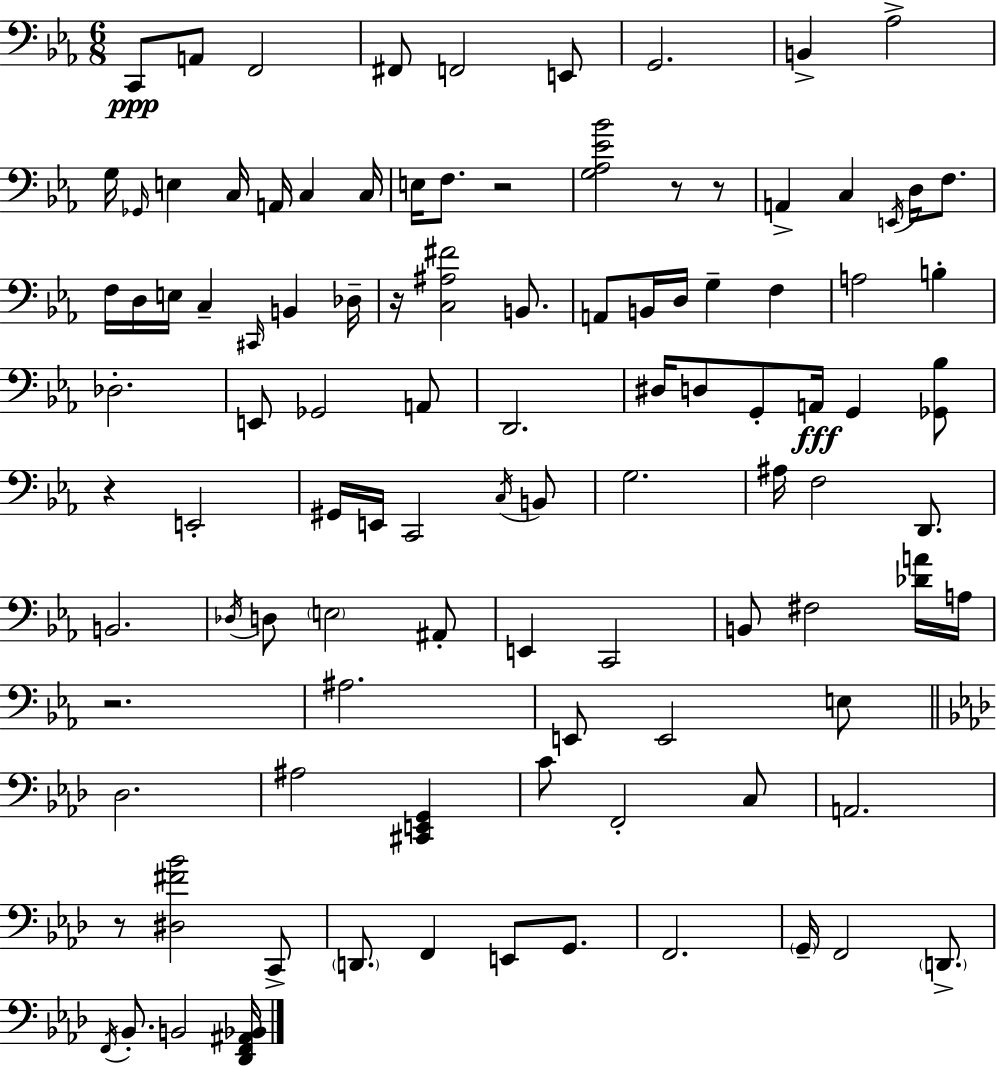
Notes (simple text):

C2/e A2/e F2/h F#2/e F2/h E2/e G2/h. B2/q Ab3/h G3/s {Gb2/s} E3/q C3/s A2/s C3/q C3/s E3/s F3/e. R/h [G3,Ab3,Eb4,Bb4]/h R/e R/e A2/q C3/q {E2/s} D3/s F3/e. F3/s D3/s E3/s C3/q {C#2/s} B2/q Db3/s R/s [C3,A#3,F#4]/h B2/e. A2/e B2/s D3/s G3/q F3/q A3/h B3/q Db3/h. E2/e Gb2/h A2/e D2/h. D#3/s D3/e G2/e A2/s G2/q [Gb2,Bb3]/e R/q E2/h G#2/s E2/s C2/h {C3/s} B2/e G3/h. A#3/s F3/h D2/e. B2/h. {Db3/s} D3/e E3/h A#2/e E2/q C2/h B2/e F#3/h [Db4,A4]/s A3/s R/h. A#3/h. E2/e E2/h E3/e Db3/h. A#3/h [C#2,E2,G2]/q C4/e F2/h C3/e A2/h. R/e [D#3,F#4,Bb4]/h C2/e D2/e. F2/q E2/e G2/e. F2/h. G2/s F2/h D2/e. {F2/s} Bb2/e. B2/h [Db2,F2,A#2,Bb2]/s